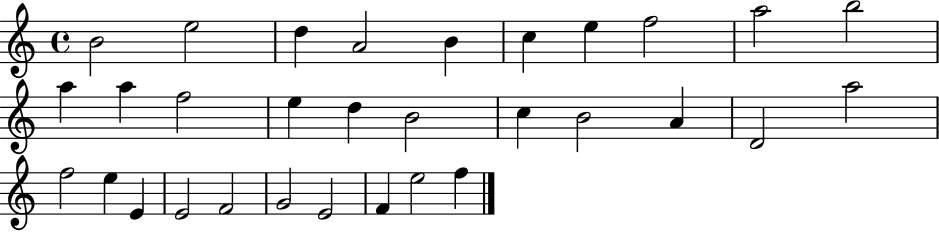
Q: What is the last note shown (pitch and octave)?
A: F5